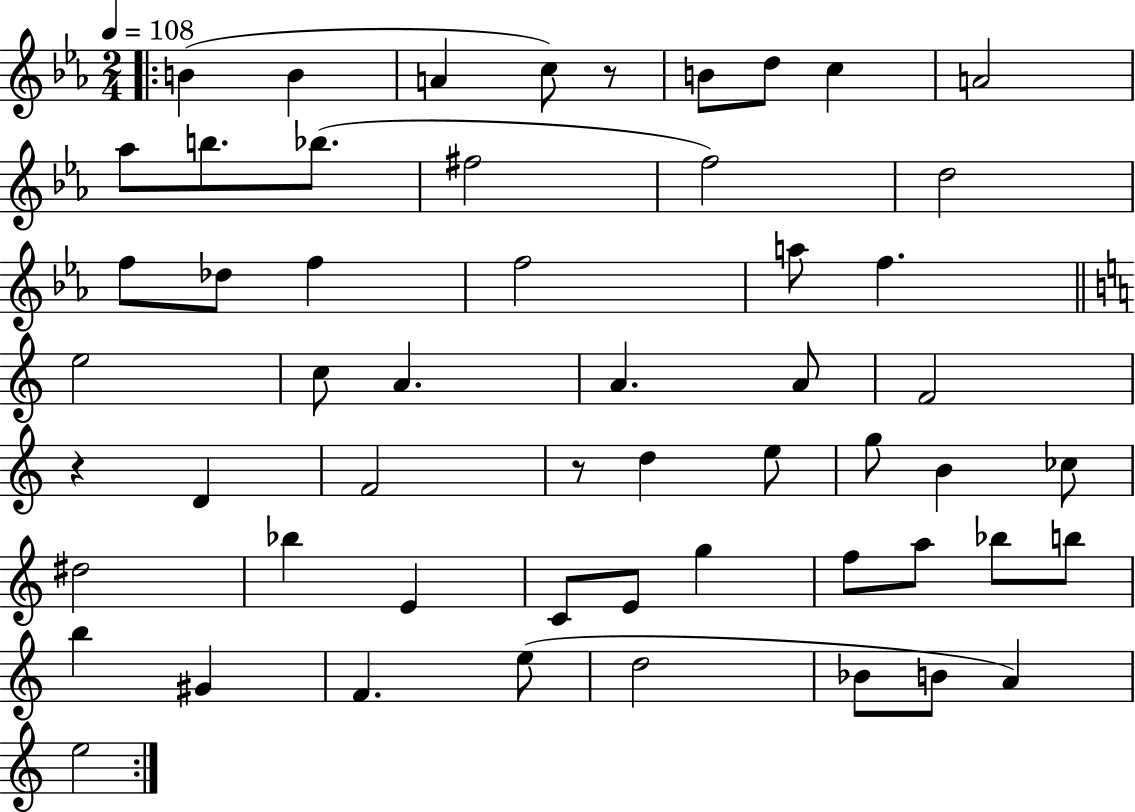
B4/q B4/q A4/q C5/e R/e B4/e D5/e C5/q A4/h Ab5/e B5/e. Bb5/e. F#5/h F5/h D5/h F5/e Db5/e F5/q F5/h A5/e F5/q. E5/h C5/e A4/q. A4/q. A4/e F4/h R/q D4/q F4/h R/e D5/q E5/e G5/e B4/q Cb5/e D#5/h Bb5/q E4/q C4/e E4/e G5/q F5/e A5/e Bb5/e B5/e B5/q G#4/q F4/q. E5/e D5/h Bb4/e B4/e A4/q E5/h